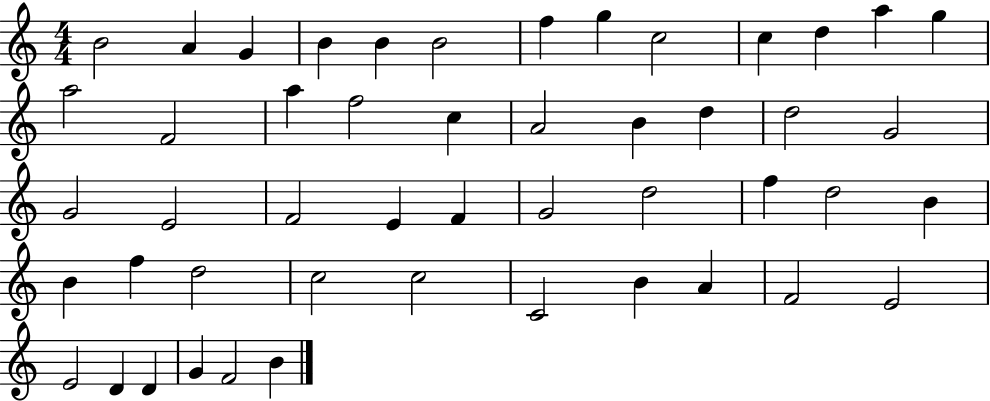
X:1
T:
M:4/4
L:1/8
K:C
B4 A2 G2 | B2 B2 B4 | f2 g2 c4 | c2 d2 a2 g2 |
a4 F4 | a2 f4 c2 | A4 B2 d2 | d4 G4 |
G4 E4 | F4 E2 F2 | G4 d4 | f2 d4 B2 |
B2 f2 d4 | c4 c4 | C4 B2 A2 | F4 E4 |
E4 D2 D2 | G2 F4 B2 |]